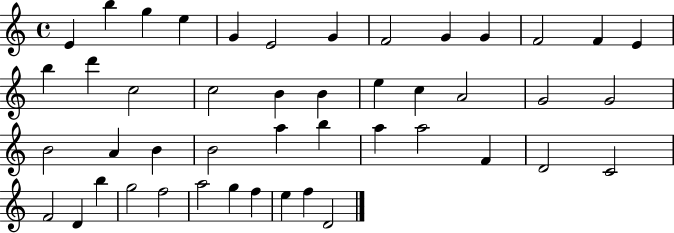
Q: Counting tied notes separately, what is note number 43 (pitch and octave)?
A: F5